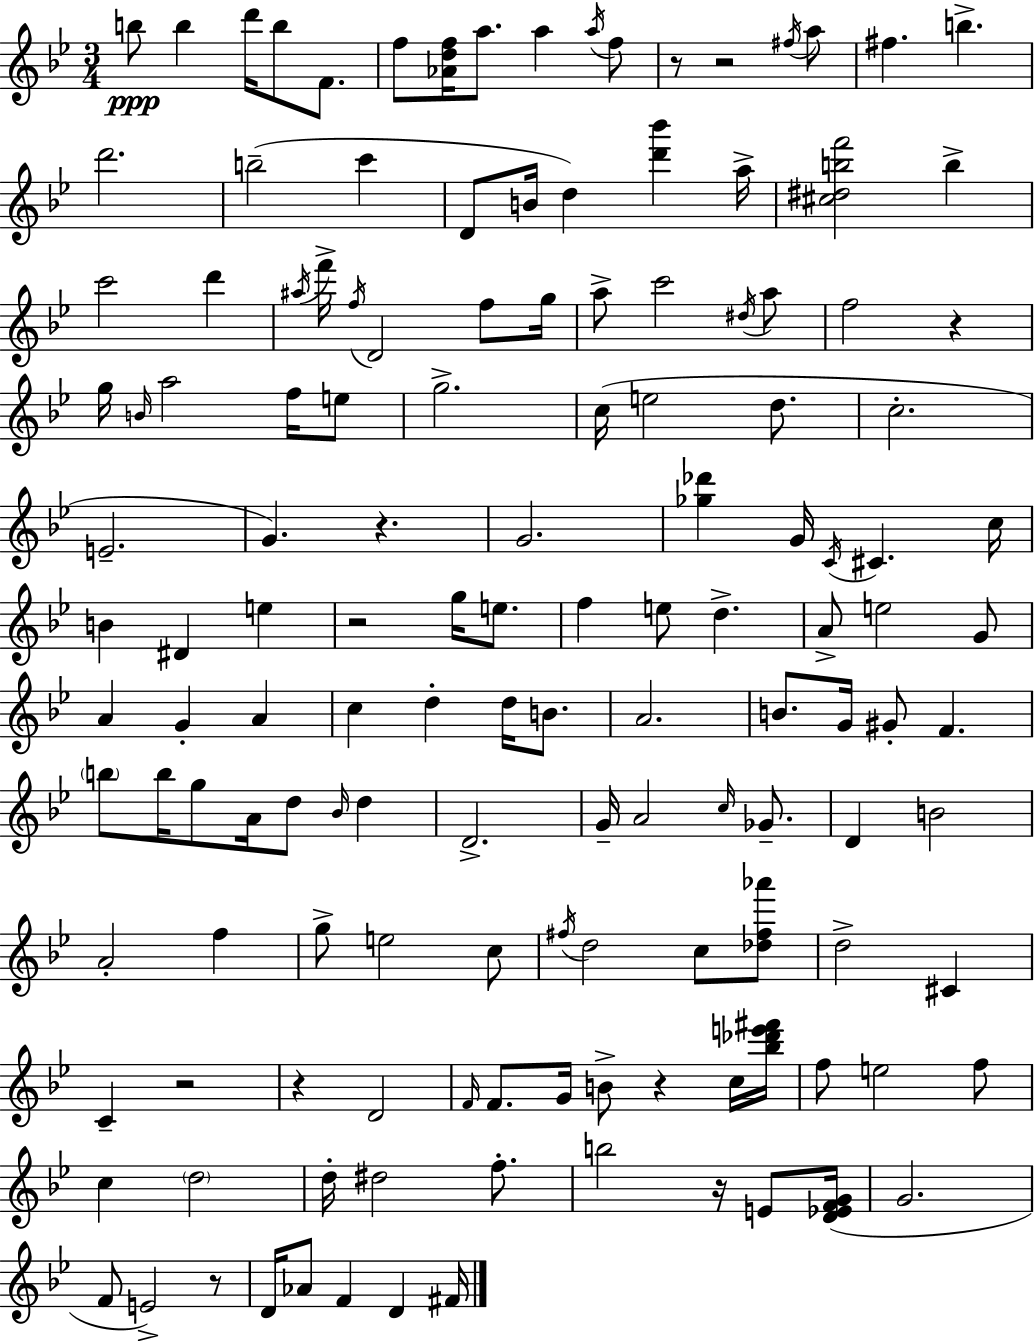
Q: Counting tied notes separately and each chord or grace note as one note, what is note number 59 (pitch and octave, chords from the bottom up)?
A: E5